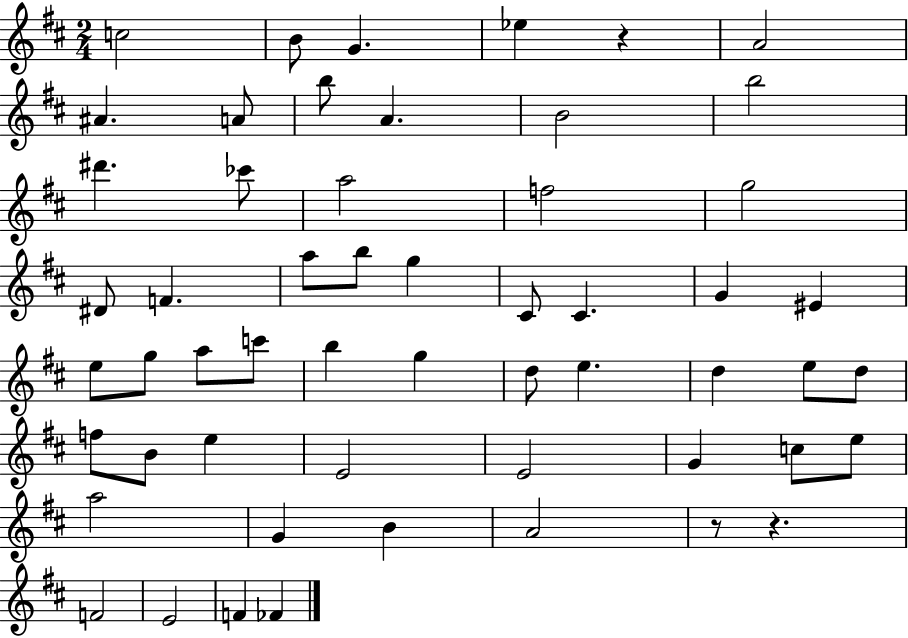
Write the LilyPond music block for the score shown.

{
  \clef treble
  \numericTimeSignature
  \time 2/4
  \key d \major
  c''2 | b'8 g'4. | ees''4 r4 | a'2 | \break ais'4. a'8 | b''8 a'4. | b'2 | b''2 | \break dis'''4. ces'''8 | a''2 | f''2 | g''2 | \break dis'8 f'4. | a''8 b''8 g''4 | cis'8 cis'4. | g'4 eis'4 | \break e''8 g''8 a''8 c'''8 | b''4 g''4 | d''8 e''4. | d''4 e''8 d''8 | \break f''8 b'8 e''4 | e'2 | e'2 | g'4 c''8 e''8 | \break a''2 | g'4 b'4 | a'2 | r8 r4. | \break f'2 | e'2 | f'4 fes'4 | \bar "|."
}